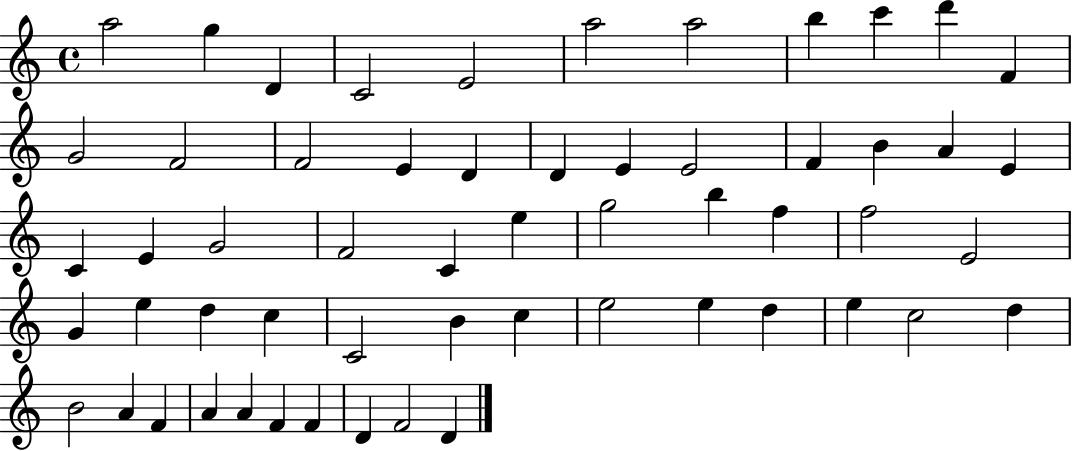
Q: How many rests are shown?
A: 0